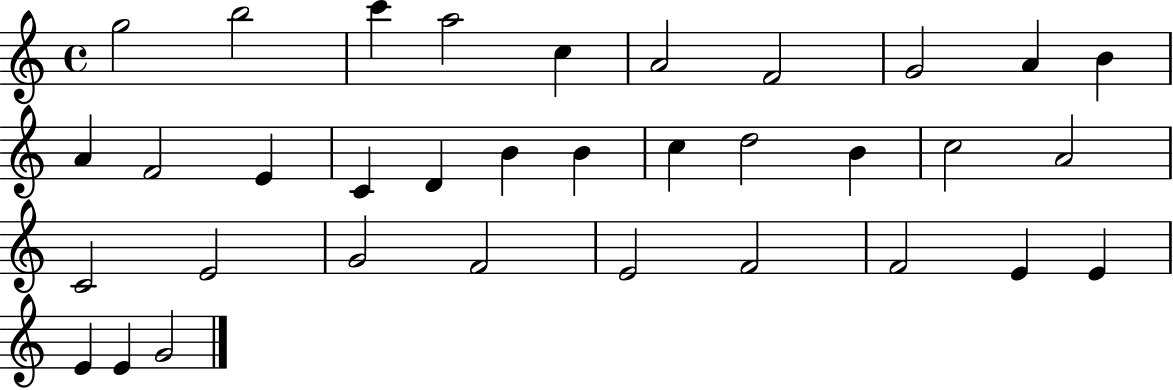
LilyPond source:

{
  \clef treble
  \time 4/4
  \defaultTimeSignature
  \key c \major
  g''2 b''2 | c'''4 a''2 c''4 | a'2 f'2 | g'2 a'4 b'4 | \break a'4 f'2 e'4 | c'4 d'4 b'4 b'4 | c''4 d''2 b'4 | c''2 a'2 | \break c'2 e'2 | g'2 f'2 | e'2 f'2 | f'2 e'4 e'4 | \break e'4 e'4 g'2 | \bar "|."
}